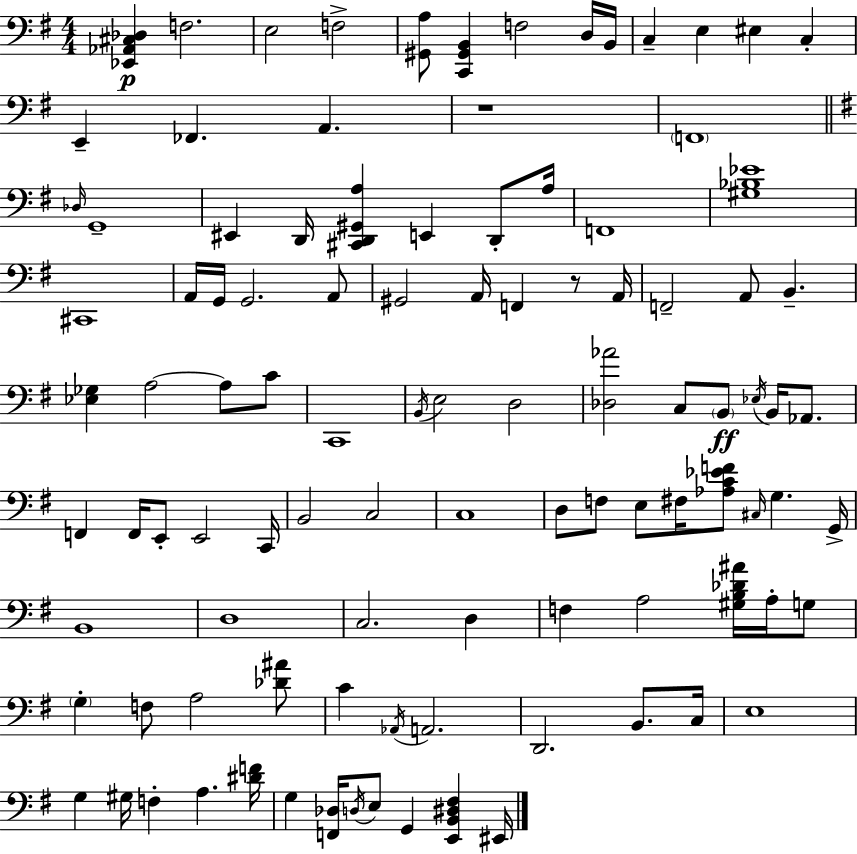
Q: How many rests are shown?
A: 2